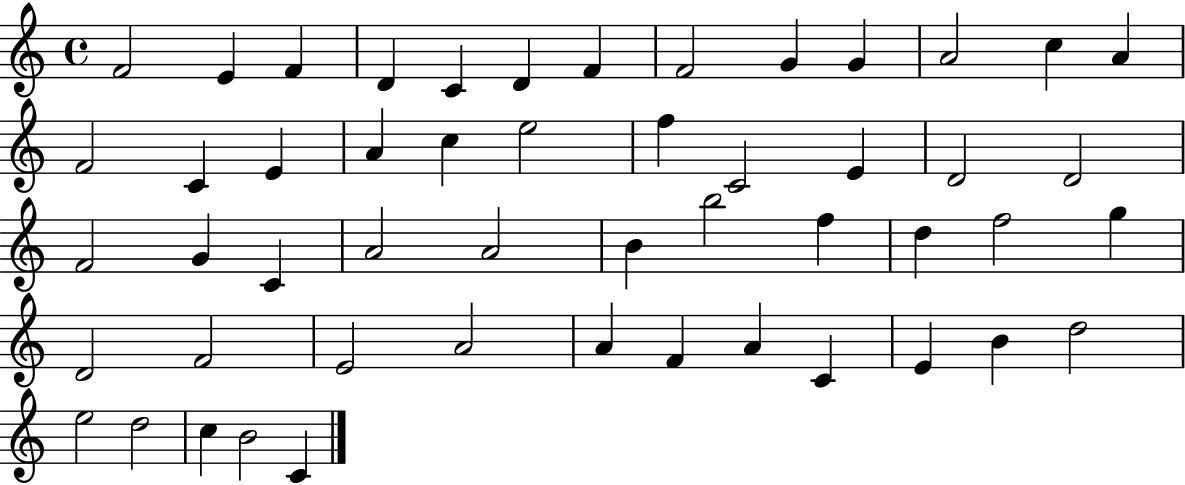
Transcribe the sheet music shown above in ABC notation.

X:1
T:
M:C
L:1/8
K:C
F4 E2 F2 | D2 C2 D2 F2 | F4 G2 G2 | A4 c2 A2 |
F4 C2 E2 | A2 c2 e4 | f2 C4 E2 | D4 D4 |
F4 G2 C2 | A4 A4 | B2 b4 f2 | d2 f4 g2 |
D4 F4 | E4 A4 | A2 F2 A2 C2 | E2 B2 d4 |
e4 d4 | c2 B4 C2 |]